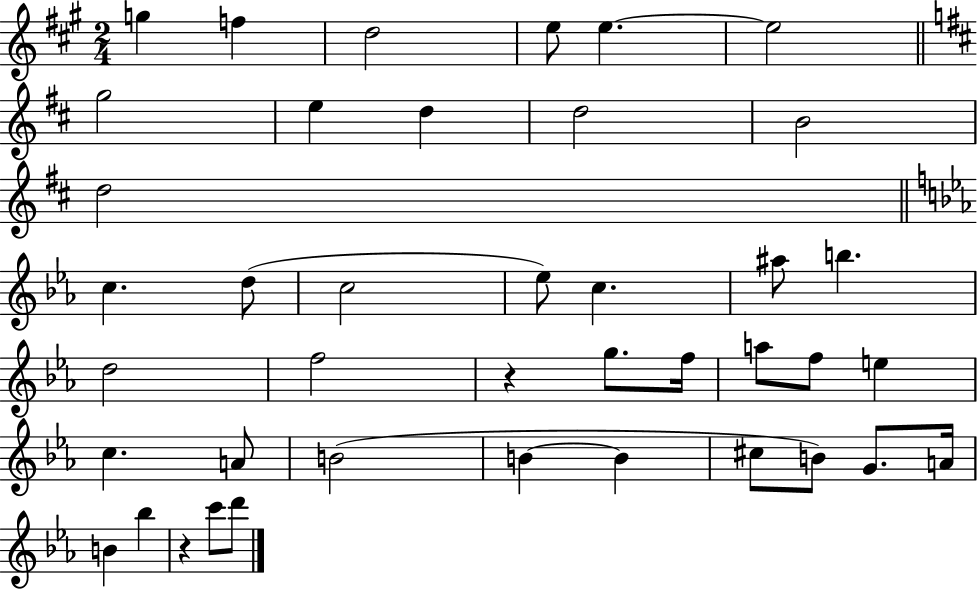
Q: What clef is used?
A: treble